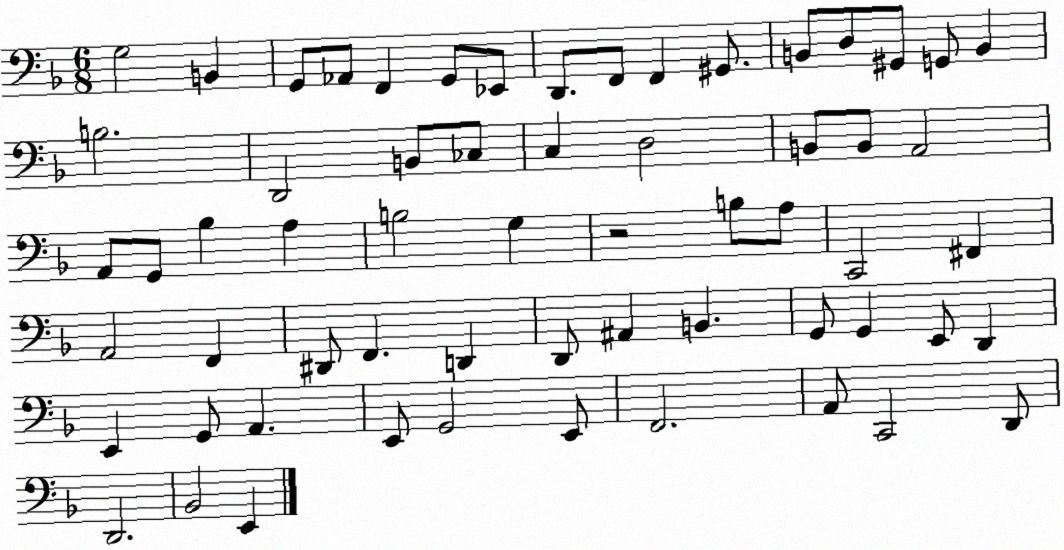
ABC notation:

X:1
T:
M:6/8
L:1/8
K:F clef=bass
G,4 =B,,2 | G,, _A,, F,,2 G,, _E,, | D,,3/2 F,, F,,2 ^G,,3/2 | =B,, D, ^G,, =G,, =B,,2 |
=B,6 | D,,4 =B,, _C, | C,2 D,4 | =B,, =B,, A,,4 |
A,, G,, B,2 A,2 | =B,4 G,2 | z4 =B, A, | C,,4 ^F,,2 |
A,,4 F,,2 | ^D,, F,,3 =D,,2 | D,, ^A,,2 =B,,3 | G,, G,,2 E,, D,,2 |
E,,2 G,, A,,3 | E,, G,,4 E,, | F,,6 | A,, C,,4 D,, |
D,,6 | B,,4 E,,2 |]